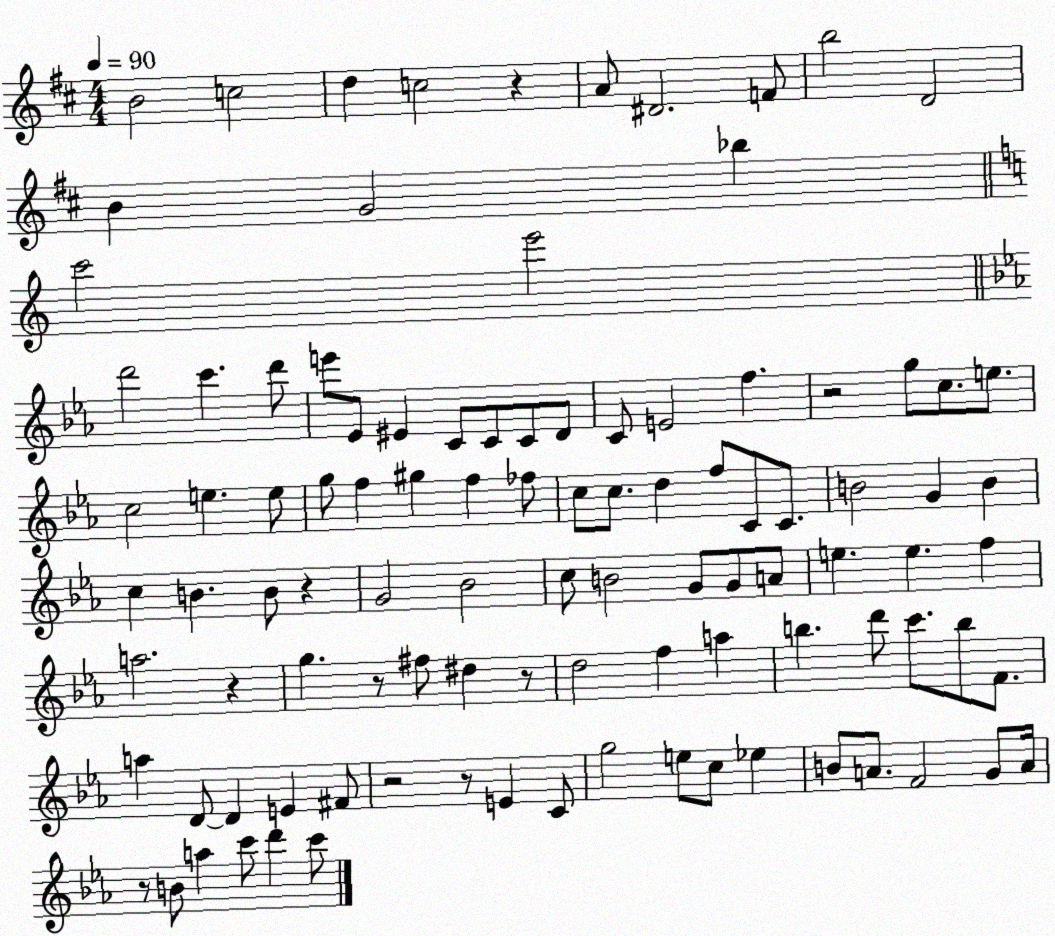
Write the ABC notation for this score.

X:1
T:
M:4/4
L:1/8
Q:1/4=90
K:D
B4 =c4 | d2 =c4 z2 | A ^D6 =F | b4 D4 |
B2 G4 _b2 ||
K:C
c'4 e'4 ||
K:Eb
d'4 c'3 d' | =e' _E ^E2 C C C D | C =E4 f3 | z4 g c3/2 =e3/2 |
c4 =e3 =e | g f2 ^g2 f2 _f | c c3/2 d2 f C C3/2 | =B4 G2 =B2 |
c2 =B3 =B z2 | G4 B4 | c =B4 G G =A | =e3 =e3 f2 |
=a6 z2 | g3 z ^f ^d2 z | d4 f2 =a2 | =b3 d' c'3/2 =b F3/2 |
=a2 D- D2 =E2 ^F | z4 z =E2 C | g4 =e c _e2 | =B =A3/2 F4 G =A/2 |
z =B =a2 c' d'2 c' |]